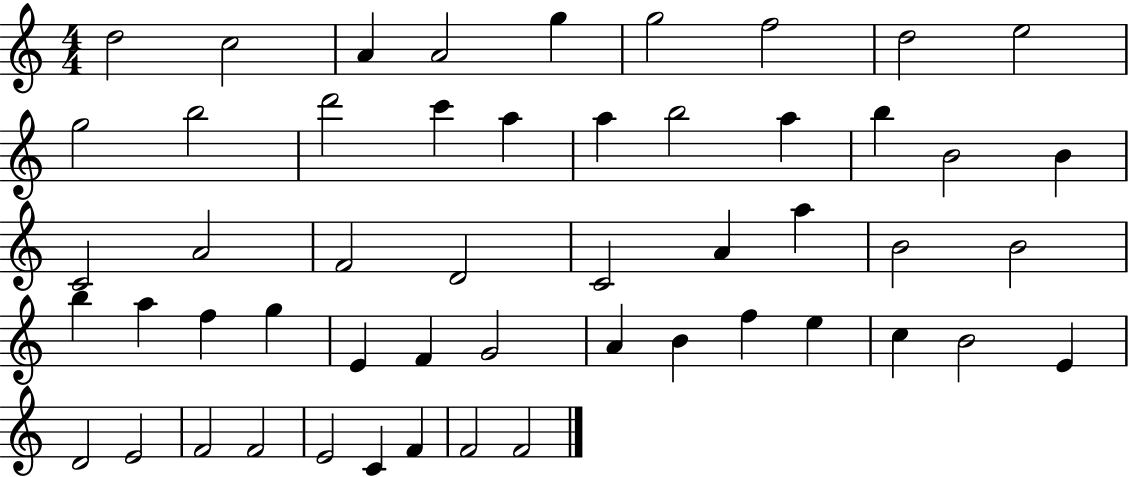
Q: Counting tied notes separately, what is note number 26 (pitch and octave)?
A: A4